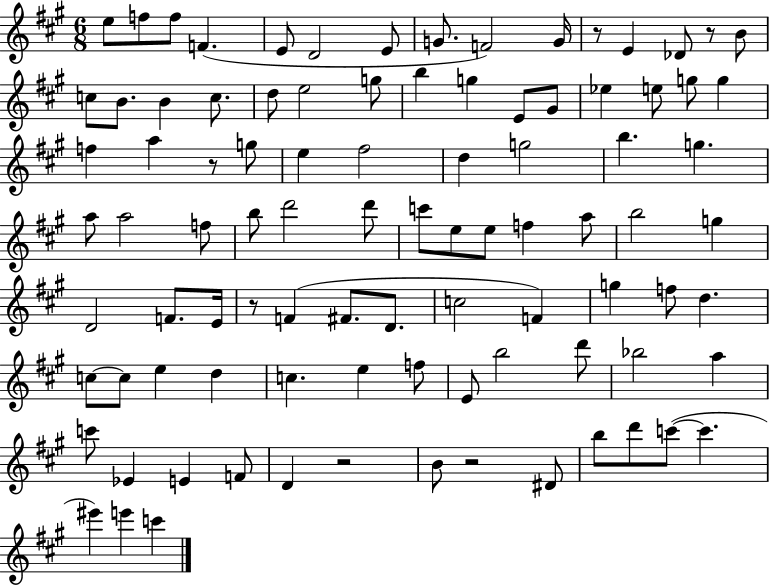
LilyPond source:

{
  \clef treble
  \numericTimeSignature
  \time 6/8
  \key a \major
  e''8 f''8 f''8 f'4.( | e'8 d'2 e'8 | g'8. f'2) g'16 | r8 e'4 des'8 r8 b'8 | \break c''8 b'8. b'4 c''8. | d''8 e''2 g''8 | b''4 g''4 e'8 gis'8 | ees''4 e''8 g''8 g''4 | \break f''4 a''4 r8 g''8 | e''4 fis''2 | d''4 g''2 | b''4. g''4. | \break a''8 a''2 f''8 | b''8 d'''2 d'''8 | c'''8 e''8 e''8 f''4 a''8 | b''2 g''4 | \break d'2 f'8. e'16 | r8 f'4( fis'8. d'8. | c''2 f'4) | g''4 f''8 d''4. | \break c''8~ c''8 e''4 d''4 | c''4. e''4 f''8 | e'8 b''2 d'''8 | bes''2 a''4 | \break c'''8 ees'4 e'4 f'8 | d'4 r2 | b'8 r2 dis'8 | b''8 d'''8 c'''8~( c'''4. | \break eis'''4) e'''4 c'''4 | \bar "|."
}